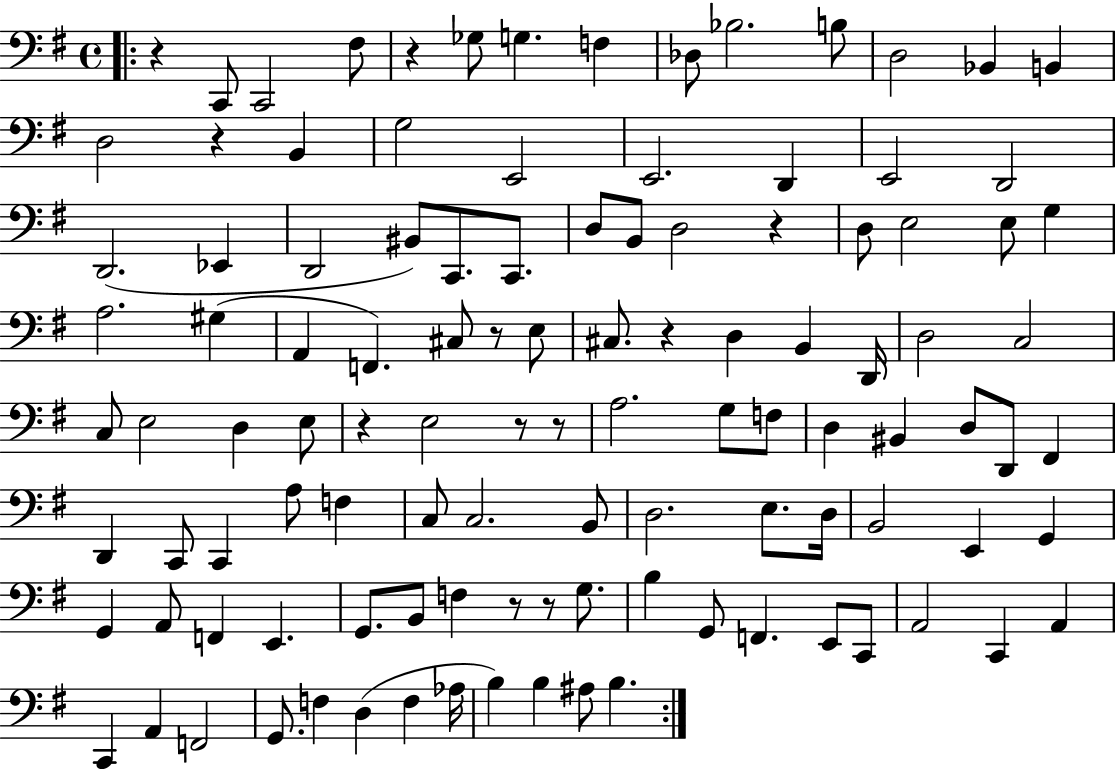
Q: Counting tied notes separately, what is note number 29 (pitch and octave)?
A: D3